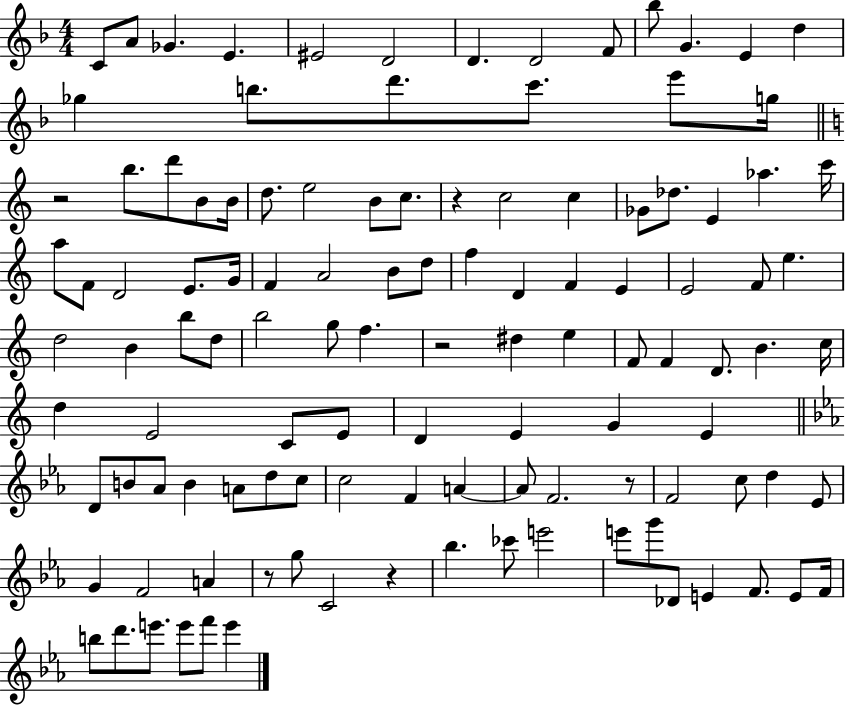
{
  \clef treble
  \numericTimeSignature
  \time 4/4
  \key f \major
  c'8 a'8 ges'4. e'4. | eis'2 d'2 | d'4. d'2 f'8 | bes''8 g'4. e'4 d''4 | \break ges''4 b''8. d'''8. c'''8. e'''8 g''16 | \bar "||" \break \key a \minor r2 b''8. d'''8 b'8 b'16 | d''8. e''2 b'8 c''8. | r4 c''2 c''4 | ges'8 des''8. e'4 aes''4. c'''16 | \break a''8 f'8 d'2 e'8. g'16 | f'4 a'2 b'8 d''8 | f''4 d'4 f'4 e'4 | e'2 f'8 e''4. | \break d''2 b'4 b''8 d''8 | b''2 g''8 f''4. | r2 dis''4 e''4 | f'8 f'4 d'8. b'4. c''16 | \break d''4 e'2 c'8 e'8 | d'4 e'4 g'4 e'4 | \bar "||" \break \key c \minor d'8 b'8 aes'8 b'4 a'8 d''8 c''8 | c''2 f'4 a'4~ | a'8 f'2. r8 | f'2 c''8 d''4 ees'8 | \break g'4 f'2 a'4 | r8 g''8 c'2 r4 | bes''4. ces'''8 e'''2 | e'''8 g'''8 des'8 e'4 f'8. e'8 f'16 | \break b''8 d'''8. e'''8. e'''8 f'''8 e'''4 | \bar "|."
}